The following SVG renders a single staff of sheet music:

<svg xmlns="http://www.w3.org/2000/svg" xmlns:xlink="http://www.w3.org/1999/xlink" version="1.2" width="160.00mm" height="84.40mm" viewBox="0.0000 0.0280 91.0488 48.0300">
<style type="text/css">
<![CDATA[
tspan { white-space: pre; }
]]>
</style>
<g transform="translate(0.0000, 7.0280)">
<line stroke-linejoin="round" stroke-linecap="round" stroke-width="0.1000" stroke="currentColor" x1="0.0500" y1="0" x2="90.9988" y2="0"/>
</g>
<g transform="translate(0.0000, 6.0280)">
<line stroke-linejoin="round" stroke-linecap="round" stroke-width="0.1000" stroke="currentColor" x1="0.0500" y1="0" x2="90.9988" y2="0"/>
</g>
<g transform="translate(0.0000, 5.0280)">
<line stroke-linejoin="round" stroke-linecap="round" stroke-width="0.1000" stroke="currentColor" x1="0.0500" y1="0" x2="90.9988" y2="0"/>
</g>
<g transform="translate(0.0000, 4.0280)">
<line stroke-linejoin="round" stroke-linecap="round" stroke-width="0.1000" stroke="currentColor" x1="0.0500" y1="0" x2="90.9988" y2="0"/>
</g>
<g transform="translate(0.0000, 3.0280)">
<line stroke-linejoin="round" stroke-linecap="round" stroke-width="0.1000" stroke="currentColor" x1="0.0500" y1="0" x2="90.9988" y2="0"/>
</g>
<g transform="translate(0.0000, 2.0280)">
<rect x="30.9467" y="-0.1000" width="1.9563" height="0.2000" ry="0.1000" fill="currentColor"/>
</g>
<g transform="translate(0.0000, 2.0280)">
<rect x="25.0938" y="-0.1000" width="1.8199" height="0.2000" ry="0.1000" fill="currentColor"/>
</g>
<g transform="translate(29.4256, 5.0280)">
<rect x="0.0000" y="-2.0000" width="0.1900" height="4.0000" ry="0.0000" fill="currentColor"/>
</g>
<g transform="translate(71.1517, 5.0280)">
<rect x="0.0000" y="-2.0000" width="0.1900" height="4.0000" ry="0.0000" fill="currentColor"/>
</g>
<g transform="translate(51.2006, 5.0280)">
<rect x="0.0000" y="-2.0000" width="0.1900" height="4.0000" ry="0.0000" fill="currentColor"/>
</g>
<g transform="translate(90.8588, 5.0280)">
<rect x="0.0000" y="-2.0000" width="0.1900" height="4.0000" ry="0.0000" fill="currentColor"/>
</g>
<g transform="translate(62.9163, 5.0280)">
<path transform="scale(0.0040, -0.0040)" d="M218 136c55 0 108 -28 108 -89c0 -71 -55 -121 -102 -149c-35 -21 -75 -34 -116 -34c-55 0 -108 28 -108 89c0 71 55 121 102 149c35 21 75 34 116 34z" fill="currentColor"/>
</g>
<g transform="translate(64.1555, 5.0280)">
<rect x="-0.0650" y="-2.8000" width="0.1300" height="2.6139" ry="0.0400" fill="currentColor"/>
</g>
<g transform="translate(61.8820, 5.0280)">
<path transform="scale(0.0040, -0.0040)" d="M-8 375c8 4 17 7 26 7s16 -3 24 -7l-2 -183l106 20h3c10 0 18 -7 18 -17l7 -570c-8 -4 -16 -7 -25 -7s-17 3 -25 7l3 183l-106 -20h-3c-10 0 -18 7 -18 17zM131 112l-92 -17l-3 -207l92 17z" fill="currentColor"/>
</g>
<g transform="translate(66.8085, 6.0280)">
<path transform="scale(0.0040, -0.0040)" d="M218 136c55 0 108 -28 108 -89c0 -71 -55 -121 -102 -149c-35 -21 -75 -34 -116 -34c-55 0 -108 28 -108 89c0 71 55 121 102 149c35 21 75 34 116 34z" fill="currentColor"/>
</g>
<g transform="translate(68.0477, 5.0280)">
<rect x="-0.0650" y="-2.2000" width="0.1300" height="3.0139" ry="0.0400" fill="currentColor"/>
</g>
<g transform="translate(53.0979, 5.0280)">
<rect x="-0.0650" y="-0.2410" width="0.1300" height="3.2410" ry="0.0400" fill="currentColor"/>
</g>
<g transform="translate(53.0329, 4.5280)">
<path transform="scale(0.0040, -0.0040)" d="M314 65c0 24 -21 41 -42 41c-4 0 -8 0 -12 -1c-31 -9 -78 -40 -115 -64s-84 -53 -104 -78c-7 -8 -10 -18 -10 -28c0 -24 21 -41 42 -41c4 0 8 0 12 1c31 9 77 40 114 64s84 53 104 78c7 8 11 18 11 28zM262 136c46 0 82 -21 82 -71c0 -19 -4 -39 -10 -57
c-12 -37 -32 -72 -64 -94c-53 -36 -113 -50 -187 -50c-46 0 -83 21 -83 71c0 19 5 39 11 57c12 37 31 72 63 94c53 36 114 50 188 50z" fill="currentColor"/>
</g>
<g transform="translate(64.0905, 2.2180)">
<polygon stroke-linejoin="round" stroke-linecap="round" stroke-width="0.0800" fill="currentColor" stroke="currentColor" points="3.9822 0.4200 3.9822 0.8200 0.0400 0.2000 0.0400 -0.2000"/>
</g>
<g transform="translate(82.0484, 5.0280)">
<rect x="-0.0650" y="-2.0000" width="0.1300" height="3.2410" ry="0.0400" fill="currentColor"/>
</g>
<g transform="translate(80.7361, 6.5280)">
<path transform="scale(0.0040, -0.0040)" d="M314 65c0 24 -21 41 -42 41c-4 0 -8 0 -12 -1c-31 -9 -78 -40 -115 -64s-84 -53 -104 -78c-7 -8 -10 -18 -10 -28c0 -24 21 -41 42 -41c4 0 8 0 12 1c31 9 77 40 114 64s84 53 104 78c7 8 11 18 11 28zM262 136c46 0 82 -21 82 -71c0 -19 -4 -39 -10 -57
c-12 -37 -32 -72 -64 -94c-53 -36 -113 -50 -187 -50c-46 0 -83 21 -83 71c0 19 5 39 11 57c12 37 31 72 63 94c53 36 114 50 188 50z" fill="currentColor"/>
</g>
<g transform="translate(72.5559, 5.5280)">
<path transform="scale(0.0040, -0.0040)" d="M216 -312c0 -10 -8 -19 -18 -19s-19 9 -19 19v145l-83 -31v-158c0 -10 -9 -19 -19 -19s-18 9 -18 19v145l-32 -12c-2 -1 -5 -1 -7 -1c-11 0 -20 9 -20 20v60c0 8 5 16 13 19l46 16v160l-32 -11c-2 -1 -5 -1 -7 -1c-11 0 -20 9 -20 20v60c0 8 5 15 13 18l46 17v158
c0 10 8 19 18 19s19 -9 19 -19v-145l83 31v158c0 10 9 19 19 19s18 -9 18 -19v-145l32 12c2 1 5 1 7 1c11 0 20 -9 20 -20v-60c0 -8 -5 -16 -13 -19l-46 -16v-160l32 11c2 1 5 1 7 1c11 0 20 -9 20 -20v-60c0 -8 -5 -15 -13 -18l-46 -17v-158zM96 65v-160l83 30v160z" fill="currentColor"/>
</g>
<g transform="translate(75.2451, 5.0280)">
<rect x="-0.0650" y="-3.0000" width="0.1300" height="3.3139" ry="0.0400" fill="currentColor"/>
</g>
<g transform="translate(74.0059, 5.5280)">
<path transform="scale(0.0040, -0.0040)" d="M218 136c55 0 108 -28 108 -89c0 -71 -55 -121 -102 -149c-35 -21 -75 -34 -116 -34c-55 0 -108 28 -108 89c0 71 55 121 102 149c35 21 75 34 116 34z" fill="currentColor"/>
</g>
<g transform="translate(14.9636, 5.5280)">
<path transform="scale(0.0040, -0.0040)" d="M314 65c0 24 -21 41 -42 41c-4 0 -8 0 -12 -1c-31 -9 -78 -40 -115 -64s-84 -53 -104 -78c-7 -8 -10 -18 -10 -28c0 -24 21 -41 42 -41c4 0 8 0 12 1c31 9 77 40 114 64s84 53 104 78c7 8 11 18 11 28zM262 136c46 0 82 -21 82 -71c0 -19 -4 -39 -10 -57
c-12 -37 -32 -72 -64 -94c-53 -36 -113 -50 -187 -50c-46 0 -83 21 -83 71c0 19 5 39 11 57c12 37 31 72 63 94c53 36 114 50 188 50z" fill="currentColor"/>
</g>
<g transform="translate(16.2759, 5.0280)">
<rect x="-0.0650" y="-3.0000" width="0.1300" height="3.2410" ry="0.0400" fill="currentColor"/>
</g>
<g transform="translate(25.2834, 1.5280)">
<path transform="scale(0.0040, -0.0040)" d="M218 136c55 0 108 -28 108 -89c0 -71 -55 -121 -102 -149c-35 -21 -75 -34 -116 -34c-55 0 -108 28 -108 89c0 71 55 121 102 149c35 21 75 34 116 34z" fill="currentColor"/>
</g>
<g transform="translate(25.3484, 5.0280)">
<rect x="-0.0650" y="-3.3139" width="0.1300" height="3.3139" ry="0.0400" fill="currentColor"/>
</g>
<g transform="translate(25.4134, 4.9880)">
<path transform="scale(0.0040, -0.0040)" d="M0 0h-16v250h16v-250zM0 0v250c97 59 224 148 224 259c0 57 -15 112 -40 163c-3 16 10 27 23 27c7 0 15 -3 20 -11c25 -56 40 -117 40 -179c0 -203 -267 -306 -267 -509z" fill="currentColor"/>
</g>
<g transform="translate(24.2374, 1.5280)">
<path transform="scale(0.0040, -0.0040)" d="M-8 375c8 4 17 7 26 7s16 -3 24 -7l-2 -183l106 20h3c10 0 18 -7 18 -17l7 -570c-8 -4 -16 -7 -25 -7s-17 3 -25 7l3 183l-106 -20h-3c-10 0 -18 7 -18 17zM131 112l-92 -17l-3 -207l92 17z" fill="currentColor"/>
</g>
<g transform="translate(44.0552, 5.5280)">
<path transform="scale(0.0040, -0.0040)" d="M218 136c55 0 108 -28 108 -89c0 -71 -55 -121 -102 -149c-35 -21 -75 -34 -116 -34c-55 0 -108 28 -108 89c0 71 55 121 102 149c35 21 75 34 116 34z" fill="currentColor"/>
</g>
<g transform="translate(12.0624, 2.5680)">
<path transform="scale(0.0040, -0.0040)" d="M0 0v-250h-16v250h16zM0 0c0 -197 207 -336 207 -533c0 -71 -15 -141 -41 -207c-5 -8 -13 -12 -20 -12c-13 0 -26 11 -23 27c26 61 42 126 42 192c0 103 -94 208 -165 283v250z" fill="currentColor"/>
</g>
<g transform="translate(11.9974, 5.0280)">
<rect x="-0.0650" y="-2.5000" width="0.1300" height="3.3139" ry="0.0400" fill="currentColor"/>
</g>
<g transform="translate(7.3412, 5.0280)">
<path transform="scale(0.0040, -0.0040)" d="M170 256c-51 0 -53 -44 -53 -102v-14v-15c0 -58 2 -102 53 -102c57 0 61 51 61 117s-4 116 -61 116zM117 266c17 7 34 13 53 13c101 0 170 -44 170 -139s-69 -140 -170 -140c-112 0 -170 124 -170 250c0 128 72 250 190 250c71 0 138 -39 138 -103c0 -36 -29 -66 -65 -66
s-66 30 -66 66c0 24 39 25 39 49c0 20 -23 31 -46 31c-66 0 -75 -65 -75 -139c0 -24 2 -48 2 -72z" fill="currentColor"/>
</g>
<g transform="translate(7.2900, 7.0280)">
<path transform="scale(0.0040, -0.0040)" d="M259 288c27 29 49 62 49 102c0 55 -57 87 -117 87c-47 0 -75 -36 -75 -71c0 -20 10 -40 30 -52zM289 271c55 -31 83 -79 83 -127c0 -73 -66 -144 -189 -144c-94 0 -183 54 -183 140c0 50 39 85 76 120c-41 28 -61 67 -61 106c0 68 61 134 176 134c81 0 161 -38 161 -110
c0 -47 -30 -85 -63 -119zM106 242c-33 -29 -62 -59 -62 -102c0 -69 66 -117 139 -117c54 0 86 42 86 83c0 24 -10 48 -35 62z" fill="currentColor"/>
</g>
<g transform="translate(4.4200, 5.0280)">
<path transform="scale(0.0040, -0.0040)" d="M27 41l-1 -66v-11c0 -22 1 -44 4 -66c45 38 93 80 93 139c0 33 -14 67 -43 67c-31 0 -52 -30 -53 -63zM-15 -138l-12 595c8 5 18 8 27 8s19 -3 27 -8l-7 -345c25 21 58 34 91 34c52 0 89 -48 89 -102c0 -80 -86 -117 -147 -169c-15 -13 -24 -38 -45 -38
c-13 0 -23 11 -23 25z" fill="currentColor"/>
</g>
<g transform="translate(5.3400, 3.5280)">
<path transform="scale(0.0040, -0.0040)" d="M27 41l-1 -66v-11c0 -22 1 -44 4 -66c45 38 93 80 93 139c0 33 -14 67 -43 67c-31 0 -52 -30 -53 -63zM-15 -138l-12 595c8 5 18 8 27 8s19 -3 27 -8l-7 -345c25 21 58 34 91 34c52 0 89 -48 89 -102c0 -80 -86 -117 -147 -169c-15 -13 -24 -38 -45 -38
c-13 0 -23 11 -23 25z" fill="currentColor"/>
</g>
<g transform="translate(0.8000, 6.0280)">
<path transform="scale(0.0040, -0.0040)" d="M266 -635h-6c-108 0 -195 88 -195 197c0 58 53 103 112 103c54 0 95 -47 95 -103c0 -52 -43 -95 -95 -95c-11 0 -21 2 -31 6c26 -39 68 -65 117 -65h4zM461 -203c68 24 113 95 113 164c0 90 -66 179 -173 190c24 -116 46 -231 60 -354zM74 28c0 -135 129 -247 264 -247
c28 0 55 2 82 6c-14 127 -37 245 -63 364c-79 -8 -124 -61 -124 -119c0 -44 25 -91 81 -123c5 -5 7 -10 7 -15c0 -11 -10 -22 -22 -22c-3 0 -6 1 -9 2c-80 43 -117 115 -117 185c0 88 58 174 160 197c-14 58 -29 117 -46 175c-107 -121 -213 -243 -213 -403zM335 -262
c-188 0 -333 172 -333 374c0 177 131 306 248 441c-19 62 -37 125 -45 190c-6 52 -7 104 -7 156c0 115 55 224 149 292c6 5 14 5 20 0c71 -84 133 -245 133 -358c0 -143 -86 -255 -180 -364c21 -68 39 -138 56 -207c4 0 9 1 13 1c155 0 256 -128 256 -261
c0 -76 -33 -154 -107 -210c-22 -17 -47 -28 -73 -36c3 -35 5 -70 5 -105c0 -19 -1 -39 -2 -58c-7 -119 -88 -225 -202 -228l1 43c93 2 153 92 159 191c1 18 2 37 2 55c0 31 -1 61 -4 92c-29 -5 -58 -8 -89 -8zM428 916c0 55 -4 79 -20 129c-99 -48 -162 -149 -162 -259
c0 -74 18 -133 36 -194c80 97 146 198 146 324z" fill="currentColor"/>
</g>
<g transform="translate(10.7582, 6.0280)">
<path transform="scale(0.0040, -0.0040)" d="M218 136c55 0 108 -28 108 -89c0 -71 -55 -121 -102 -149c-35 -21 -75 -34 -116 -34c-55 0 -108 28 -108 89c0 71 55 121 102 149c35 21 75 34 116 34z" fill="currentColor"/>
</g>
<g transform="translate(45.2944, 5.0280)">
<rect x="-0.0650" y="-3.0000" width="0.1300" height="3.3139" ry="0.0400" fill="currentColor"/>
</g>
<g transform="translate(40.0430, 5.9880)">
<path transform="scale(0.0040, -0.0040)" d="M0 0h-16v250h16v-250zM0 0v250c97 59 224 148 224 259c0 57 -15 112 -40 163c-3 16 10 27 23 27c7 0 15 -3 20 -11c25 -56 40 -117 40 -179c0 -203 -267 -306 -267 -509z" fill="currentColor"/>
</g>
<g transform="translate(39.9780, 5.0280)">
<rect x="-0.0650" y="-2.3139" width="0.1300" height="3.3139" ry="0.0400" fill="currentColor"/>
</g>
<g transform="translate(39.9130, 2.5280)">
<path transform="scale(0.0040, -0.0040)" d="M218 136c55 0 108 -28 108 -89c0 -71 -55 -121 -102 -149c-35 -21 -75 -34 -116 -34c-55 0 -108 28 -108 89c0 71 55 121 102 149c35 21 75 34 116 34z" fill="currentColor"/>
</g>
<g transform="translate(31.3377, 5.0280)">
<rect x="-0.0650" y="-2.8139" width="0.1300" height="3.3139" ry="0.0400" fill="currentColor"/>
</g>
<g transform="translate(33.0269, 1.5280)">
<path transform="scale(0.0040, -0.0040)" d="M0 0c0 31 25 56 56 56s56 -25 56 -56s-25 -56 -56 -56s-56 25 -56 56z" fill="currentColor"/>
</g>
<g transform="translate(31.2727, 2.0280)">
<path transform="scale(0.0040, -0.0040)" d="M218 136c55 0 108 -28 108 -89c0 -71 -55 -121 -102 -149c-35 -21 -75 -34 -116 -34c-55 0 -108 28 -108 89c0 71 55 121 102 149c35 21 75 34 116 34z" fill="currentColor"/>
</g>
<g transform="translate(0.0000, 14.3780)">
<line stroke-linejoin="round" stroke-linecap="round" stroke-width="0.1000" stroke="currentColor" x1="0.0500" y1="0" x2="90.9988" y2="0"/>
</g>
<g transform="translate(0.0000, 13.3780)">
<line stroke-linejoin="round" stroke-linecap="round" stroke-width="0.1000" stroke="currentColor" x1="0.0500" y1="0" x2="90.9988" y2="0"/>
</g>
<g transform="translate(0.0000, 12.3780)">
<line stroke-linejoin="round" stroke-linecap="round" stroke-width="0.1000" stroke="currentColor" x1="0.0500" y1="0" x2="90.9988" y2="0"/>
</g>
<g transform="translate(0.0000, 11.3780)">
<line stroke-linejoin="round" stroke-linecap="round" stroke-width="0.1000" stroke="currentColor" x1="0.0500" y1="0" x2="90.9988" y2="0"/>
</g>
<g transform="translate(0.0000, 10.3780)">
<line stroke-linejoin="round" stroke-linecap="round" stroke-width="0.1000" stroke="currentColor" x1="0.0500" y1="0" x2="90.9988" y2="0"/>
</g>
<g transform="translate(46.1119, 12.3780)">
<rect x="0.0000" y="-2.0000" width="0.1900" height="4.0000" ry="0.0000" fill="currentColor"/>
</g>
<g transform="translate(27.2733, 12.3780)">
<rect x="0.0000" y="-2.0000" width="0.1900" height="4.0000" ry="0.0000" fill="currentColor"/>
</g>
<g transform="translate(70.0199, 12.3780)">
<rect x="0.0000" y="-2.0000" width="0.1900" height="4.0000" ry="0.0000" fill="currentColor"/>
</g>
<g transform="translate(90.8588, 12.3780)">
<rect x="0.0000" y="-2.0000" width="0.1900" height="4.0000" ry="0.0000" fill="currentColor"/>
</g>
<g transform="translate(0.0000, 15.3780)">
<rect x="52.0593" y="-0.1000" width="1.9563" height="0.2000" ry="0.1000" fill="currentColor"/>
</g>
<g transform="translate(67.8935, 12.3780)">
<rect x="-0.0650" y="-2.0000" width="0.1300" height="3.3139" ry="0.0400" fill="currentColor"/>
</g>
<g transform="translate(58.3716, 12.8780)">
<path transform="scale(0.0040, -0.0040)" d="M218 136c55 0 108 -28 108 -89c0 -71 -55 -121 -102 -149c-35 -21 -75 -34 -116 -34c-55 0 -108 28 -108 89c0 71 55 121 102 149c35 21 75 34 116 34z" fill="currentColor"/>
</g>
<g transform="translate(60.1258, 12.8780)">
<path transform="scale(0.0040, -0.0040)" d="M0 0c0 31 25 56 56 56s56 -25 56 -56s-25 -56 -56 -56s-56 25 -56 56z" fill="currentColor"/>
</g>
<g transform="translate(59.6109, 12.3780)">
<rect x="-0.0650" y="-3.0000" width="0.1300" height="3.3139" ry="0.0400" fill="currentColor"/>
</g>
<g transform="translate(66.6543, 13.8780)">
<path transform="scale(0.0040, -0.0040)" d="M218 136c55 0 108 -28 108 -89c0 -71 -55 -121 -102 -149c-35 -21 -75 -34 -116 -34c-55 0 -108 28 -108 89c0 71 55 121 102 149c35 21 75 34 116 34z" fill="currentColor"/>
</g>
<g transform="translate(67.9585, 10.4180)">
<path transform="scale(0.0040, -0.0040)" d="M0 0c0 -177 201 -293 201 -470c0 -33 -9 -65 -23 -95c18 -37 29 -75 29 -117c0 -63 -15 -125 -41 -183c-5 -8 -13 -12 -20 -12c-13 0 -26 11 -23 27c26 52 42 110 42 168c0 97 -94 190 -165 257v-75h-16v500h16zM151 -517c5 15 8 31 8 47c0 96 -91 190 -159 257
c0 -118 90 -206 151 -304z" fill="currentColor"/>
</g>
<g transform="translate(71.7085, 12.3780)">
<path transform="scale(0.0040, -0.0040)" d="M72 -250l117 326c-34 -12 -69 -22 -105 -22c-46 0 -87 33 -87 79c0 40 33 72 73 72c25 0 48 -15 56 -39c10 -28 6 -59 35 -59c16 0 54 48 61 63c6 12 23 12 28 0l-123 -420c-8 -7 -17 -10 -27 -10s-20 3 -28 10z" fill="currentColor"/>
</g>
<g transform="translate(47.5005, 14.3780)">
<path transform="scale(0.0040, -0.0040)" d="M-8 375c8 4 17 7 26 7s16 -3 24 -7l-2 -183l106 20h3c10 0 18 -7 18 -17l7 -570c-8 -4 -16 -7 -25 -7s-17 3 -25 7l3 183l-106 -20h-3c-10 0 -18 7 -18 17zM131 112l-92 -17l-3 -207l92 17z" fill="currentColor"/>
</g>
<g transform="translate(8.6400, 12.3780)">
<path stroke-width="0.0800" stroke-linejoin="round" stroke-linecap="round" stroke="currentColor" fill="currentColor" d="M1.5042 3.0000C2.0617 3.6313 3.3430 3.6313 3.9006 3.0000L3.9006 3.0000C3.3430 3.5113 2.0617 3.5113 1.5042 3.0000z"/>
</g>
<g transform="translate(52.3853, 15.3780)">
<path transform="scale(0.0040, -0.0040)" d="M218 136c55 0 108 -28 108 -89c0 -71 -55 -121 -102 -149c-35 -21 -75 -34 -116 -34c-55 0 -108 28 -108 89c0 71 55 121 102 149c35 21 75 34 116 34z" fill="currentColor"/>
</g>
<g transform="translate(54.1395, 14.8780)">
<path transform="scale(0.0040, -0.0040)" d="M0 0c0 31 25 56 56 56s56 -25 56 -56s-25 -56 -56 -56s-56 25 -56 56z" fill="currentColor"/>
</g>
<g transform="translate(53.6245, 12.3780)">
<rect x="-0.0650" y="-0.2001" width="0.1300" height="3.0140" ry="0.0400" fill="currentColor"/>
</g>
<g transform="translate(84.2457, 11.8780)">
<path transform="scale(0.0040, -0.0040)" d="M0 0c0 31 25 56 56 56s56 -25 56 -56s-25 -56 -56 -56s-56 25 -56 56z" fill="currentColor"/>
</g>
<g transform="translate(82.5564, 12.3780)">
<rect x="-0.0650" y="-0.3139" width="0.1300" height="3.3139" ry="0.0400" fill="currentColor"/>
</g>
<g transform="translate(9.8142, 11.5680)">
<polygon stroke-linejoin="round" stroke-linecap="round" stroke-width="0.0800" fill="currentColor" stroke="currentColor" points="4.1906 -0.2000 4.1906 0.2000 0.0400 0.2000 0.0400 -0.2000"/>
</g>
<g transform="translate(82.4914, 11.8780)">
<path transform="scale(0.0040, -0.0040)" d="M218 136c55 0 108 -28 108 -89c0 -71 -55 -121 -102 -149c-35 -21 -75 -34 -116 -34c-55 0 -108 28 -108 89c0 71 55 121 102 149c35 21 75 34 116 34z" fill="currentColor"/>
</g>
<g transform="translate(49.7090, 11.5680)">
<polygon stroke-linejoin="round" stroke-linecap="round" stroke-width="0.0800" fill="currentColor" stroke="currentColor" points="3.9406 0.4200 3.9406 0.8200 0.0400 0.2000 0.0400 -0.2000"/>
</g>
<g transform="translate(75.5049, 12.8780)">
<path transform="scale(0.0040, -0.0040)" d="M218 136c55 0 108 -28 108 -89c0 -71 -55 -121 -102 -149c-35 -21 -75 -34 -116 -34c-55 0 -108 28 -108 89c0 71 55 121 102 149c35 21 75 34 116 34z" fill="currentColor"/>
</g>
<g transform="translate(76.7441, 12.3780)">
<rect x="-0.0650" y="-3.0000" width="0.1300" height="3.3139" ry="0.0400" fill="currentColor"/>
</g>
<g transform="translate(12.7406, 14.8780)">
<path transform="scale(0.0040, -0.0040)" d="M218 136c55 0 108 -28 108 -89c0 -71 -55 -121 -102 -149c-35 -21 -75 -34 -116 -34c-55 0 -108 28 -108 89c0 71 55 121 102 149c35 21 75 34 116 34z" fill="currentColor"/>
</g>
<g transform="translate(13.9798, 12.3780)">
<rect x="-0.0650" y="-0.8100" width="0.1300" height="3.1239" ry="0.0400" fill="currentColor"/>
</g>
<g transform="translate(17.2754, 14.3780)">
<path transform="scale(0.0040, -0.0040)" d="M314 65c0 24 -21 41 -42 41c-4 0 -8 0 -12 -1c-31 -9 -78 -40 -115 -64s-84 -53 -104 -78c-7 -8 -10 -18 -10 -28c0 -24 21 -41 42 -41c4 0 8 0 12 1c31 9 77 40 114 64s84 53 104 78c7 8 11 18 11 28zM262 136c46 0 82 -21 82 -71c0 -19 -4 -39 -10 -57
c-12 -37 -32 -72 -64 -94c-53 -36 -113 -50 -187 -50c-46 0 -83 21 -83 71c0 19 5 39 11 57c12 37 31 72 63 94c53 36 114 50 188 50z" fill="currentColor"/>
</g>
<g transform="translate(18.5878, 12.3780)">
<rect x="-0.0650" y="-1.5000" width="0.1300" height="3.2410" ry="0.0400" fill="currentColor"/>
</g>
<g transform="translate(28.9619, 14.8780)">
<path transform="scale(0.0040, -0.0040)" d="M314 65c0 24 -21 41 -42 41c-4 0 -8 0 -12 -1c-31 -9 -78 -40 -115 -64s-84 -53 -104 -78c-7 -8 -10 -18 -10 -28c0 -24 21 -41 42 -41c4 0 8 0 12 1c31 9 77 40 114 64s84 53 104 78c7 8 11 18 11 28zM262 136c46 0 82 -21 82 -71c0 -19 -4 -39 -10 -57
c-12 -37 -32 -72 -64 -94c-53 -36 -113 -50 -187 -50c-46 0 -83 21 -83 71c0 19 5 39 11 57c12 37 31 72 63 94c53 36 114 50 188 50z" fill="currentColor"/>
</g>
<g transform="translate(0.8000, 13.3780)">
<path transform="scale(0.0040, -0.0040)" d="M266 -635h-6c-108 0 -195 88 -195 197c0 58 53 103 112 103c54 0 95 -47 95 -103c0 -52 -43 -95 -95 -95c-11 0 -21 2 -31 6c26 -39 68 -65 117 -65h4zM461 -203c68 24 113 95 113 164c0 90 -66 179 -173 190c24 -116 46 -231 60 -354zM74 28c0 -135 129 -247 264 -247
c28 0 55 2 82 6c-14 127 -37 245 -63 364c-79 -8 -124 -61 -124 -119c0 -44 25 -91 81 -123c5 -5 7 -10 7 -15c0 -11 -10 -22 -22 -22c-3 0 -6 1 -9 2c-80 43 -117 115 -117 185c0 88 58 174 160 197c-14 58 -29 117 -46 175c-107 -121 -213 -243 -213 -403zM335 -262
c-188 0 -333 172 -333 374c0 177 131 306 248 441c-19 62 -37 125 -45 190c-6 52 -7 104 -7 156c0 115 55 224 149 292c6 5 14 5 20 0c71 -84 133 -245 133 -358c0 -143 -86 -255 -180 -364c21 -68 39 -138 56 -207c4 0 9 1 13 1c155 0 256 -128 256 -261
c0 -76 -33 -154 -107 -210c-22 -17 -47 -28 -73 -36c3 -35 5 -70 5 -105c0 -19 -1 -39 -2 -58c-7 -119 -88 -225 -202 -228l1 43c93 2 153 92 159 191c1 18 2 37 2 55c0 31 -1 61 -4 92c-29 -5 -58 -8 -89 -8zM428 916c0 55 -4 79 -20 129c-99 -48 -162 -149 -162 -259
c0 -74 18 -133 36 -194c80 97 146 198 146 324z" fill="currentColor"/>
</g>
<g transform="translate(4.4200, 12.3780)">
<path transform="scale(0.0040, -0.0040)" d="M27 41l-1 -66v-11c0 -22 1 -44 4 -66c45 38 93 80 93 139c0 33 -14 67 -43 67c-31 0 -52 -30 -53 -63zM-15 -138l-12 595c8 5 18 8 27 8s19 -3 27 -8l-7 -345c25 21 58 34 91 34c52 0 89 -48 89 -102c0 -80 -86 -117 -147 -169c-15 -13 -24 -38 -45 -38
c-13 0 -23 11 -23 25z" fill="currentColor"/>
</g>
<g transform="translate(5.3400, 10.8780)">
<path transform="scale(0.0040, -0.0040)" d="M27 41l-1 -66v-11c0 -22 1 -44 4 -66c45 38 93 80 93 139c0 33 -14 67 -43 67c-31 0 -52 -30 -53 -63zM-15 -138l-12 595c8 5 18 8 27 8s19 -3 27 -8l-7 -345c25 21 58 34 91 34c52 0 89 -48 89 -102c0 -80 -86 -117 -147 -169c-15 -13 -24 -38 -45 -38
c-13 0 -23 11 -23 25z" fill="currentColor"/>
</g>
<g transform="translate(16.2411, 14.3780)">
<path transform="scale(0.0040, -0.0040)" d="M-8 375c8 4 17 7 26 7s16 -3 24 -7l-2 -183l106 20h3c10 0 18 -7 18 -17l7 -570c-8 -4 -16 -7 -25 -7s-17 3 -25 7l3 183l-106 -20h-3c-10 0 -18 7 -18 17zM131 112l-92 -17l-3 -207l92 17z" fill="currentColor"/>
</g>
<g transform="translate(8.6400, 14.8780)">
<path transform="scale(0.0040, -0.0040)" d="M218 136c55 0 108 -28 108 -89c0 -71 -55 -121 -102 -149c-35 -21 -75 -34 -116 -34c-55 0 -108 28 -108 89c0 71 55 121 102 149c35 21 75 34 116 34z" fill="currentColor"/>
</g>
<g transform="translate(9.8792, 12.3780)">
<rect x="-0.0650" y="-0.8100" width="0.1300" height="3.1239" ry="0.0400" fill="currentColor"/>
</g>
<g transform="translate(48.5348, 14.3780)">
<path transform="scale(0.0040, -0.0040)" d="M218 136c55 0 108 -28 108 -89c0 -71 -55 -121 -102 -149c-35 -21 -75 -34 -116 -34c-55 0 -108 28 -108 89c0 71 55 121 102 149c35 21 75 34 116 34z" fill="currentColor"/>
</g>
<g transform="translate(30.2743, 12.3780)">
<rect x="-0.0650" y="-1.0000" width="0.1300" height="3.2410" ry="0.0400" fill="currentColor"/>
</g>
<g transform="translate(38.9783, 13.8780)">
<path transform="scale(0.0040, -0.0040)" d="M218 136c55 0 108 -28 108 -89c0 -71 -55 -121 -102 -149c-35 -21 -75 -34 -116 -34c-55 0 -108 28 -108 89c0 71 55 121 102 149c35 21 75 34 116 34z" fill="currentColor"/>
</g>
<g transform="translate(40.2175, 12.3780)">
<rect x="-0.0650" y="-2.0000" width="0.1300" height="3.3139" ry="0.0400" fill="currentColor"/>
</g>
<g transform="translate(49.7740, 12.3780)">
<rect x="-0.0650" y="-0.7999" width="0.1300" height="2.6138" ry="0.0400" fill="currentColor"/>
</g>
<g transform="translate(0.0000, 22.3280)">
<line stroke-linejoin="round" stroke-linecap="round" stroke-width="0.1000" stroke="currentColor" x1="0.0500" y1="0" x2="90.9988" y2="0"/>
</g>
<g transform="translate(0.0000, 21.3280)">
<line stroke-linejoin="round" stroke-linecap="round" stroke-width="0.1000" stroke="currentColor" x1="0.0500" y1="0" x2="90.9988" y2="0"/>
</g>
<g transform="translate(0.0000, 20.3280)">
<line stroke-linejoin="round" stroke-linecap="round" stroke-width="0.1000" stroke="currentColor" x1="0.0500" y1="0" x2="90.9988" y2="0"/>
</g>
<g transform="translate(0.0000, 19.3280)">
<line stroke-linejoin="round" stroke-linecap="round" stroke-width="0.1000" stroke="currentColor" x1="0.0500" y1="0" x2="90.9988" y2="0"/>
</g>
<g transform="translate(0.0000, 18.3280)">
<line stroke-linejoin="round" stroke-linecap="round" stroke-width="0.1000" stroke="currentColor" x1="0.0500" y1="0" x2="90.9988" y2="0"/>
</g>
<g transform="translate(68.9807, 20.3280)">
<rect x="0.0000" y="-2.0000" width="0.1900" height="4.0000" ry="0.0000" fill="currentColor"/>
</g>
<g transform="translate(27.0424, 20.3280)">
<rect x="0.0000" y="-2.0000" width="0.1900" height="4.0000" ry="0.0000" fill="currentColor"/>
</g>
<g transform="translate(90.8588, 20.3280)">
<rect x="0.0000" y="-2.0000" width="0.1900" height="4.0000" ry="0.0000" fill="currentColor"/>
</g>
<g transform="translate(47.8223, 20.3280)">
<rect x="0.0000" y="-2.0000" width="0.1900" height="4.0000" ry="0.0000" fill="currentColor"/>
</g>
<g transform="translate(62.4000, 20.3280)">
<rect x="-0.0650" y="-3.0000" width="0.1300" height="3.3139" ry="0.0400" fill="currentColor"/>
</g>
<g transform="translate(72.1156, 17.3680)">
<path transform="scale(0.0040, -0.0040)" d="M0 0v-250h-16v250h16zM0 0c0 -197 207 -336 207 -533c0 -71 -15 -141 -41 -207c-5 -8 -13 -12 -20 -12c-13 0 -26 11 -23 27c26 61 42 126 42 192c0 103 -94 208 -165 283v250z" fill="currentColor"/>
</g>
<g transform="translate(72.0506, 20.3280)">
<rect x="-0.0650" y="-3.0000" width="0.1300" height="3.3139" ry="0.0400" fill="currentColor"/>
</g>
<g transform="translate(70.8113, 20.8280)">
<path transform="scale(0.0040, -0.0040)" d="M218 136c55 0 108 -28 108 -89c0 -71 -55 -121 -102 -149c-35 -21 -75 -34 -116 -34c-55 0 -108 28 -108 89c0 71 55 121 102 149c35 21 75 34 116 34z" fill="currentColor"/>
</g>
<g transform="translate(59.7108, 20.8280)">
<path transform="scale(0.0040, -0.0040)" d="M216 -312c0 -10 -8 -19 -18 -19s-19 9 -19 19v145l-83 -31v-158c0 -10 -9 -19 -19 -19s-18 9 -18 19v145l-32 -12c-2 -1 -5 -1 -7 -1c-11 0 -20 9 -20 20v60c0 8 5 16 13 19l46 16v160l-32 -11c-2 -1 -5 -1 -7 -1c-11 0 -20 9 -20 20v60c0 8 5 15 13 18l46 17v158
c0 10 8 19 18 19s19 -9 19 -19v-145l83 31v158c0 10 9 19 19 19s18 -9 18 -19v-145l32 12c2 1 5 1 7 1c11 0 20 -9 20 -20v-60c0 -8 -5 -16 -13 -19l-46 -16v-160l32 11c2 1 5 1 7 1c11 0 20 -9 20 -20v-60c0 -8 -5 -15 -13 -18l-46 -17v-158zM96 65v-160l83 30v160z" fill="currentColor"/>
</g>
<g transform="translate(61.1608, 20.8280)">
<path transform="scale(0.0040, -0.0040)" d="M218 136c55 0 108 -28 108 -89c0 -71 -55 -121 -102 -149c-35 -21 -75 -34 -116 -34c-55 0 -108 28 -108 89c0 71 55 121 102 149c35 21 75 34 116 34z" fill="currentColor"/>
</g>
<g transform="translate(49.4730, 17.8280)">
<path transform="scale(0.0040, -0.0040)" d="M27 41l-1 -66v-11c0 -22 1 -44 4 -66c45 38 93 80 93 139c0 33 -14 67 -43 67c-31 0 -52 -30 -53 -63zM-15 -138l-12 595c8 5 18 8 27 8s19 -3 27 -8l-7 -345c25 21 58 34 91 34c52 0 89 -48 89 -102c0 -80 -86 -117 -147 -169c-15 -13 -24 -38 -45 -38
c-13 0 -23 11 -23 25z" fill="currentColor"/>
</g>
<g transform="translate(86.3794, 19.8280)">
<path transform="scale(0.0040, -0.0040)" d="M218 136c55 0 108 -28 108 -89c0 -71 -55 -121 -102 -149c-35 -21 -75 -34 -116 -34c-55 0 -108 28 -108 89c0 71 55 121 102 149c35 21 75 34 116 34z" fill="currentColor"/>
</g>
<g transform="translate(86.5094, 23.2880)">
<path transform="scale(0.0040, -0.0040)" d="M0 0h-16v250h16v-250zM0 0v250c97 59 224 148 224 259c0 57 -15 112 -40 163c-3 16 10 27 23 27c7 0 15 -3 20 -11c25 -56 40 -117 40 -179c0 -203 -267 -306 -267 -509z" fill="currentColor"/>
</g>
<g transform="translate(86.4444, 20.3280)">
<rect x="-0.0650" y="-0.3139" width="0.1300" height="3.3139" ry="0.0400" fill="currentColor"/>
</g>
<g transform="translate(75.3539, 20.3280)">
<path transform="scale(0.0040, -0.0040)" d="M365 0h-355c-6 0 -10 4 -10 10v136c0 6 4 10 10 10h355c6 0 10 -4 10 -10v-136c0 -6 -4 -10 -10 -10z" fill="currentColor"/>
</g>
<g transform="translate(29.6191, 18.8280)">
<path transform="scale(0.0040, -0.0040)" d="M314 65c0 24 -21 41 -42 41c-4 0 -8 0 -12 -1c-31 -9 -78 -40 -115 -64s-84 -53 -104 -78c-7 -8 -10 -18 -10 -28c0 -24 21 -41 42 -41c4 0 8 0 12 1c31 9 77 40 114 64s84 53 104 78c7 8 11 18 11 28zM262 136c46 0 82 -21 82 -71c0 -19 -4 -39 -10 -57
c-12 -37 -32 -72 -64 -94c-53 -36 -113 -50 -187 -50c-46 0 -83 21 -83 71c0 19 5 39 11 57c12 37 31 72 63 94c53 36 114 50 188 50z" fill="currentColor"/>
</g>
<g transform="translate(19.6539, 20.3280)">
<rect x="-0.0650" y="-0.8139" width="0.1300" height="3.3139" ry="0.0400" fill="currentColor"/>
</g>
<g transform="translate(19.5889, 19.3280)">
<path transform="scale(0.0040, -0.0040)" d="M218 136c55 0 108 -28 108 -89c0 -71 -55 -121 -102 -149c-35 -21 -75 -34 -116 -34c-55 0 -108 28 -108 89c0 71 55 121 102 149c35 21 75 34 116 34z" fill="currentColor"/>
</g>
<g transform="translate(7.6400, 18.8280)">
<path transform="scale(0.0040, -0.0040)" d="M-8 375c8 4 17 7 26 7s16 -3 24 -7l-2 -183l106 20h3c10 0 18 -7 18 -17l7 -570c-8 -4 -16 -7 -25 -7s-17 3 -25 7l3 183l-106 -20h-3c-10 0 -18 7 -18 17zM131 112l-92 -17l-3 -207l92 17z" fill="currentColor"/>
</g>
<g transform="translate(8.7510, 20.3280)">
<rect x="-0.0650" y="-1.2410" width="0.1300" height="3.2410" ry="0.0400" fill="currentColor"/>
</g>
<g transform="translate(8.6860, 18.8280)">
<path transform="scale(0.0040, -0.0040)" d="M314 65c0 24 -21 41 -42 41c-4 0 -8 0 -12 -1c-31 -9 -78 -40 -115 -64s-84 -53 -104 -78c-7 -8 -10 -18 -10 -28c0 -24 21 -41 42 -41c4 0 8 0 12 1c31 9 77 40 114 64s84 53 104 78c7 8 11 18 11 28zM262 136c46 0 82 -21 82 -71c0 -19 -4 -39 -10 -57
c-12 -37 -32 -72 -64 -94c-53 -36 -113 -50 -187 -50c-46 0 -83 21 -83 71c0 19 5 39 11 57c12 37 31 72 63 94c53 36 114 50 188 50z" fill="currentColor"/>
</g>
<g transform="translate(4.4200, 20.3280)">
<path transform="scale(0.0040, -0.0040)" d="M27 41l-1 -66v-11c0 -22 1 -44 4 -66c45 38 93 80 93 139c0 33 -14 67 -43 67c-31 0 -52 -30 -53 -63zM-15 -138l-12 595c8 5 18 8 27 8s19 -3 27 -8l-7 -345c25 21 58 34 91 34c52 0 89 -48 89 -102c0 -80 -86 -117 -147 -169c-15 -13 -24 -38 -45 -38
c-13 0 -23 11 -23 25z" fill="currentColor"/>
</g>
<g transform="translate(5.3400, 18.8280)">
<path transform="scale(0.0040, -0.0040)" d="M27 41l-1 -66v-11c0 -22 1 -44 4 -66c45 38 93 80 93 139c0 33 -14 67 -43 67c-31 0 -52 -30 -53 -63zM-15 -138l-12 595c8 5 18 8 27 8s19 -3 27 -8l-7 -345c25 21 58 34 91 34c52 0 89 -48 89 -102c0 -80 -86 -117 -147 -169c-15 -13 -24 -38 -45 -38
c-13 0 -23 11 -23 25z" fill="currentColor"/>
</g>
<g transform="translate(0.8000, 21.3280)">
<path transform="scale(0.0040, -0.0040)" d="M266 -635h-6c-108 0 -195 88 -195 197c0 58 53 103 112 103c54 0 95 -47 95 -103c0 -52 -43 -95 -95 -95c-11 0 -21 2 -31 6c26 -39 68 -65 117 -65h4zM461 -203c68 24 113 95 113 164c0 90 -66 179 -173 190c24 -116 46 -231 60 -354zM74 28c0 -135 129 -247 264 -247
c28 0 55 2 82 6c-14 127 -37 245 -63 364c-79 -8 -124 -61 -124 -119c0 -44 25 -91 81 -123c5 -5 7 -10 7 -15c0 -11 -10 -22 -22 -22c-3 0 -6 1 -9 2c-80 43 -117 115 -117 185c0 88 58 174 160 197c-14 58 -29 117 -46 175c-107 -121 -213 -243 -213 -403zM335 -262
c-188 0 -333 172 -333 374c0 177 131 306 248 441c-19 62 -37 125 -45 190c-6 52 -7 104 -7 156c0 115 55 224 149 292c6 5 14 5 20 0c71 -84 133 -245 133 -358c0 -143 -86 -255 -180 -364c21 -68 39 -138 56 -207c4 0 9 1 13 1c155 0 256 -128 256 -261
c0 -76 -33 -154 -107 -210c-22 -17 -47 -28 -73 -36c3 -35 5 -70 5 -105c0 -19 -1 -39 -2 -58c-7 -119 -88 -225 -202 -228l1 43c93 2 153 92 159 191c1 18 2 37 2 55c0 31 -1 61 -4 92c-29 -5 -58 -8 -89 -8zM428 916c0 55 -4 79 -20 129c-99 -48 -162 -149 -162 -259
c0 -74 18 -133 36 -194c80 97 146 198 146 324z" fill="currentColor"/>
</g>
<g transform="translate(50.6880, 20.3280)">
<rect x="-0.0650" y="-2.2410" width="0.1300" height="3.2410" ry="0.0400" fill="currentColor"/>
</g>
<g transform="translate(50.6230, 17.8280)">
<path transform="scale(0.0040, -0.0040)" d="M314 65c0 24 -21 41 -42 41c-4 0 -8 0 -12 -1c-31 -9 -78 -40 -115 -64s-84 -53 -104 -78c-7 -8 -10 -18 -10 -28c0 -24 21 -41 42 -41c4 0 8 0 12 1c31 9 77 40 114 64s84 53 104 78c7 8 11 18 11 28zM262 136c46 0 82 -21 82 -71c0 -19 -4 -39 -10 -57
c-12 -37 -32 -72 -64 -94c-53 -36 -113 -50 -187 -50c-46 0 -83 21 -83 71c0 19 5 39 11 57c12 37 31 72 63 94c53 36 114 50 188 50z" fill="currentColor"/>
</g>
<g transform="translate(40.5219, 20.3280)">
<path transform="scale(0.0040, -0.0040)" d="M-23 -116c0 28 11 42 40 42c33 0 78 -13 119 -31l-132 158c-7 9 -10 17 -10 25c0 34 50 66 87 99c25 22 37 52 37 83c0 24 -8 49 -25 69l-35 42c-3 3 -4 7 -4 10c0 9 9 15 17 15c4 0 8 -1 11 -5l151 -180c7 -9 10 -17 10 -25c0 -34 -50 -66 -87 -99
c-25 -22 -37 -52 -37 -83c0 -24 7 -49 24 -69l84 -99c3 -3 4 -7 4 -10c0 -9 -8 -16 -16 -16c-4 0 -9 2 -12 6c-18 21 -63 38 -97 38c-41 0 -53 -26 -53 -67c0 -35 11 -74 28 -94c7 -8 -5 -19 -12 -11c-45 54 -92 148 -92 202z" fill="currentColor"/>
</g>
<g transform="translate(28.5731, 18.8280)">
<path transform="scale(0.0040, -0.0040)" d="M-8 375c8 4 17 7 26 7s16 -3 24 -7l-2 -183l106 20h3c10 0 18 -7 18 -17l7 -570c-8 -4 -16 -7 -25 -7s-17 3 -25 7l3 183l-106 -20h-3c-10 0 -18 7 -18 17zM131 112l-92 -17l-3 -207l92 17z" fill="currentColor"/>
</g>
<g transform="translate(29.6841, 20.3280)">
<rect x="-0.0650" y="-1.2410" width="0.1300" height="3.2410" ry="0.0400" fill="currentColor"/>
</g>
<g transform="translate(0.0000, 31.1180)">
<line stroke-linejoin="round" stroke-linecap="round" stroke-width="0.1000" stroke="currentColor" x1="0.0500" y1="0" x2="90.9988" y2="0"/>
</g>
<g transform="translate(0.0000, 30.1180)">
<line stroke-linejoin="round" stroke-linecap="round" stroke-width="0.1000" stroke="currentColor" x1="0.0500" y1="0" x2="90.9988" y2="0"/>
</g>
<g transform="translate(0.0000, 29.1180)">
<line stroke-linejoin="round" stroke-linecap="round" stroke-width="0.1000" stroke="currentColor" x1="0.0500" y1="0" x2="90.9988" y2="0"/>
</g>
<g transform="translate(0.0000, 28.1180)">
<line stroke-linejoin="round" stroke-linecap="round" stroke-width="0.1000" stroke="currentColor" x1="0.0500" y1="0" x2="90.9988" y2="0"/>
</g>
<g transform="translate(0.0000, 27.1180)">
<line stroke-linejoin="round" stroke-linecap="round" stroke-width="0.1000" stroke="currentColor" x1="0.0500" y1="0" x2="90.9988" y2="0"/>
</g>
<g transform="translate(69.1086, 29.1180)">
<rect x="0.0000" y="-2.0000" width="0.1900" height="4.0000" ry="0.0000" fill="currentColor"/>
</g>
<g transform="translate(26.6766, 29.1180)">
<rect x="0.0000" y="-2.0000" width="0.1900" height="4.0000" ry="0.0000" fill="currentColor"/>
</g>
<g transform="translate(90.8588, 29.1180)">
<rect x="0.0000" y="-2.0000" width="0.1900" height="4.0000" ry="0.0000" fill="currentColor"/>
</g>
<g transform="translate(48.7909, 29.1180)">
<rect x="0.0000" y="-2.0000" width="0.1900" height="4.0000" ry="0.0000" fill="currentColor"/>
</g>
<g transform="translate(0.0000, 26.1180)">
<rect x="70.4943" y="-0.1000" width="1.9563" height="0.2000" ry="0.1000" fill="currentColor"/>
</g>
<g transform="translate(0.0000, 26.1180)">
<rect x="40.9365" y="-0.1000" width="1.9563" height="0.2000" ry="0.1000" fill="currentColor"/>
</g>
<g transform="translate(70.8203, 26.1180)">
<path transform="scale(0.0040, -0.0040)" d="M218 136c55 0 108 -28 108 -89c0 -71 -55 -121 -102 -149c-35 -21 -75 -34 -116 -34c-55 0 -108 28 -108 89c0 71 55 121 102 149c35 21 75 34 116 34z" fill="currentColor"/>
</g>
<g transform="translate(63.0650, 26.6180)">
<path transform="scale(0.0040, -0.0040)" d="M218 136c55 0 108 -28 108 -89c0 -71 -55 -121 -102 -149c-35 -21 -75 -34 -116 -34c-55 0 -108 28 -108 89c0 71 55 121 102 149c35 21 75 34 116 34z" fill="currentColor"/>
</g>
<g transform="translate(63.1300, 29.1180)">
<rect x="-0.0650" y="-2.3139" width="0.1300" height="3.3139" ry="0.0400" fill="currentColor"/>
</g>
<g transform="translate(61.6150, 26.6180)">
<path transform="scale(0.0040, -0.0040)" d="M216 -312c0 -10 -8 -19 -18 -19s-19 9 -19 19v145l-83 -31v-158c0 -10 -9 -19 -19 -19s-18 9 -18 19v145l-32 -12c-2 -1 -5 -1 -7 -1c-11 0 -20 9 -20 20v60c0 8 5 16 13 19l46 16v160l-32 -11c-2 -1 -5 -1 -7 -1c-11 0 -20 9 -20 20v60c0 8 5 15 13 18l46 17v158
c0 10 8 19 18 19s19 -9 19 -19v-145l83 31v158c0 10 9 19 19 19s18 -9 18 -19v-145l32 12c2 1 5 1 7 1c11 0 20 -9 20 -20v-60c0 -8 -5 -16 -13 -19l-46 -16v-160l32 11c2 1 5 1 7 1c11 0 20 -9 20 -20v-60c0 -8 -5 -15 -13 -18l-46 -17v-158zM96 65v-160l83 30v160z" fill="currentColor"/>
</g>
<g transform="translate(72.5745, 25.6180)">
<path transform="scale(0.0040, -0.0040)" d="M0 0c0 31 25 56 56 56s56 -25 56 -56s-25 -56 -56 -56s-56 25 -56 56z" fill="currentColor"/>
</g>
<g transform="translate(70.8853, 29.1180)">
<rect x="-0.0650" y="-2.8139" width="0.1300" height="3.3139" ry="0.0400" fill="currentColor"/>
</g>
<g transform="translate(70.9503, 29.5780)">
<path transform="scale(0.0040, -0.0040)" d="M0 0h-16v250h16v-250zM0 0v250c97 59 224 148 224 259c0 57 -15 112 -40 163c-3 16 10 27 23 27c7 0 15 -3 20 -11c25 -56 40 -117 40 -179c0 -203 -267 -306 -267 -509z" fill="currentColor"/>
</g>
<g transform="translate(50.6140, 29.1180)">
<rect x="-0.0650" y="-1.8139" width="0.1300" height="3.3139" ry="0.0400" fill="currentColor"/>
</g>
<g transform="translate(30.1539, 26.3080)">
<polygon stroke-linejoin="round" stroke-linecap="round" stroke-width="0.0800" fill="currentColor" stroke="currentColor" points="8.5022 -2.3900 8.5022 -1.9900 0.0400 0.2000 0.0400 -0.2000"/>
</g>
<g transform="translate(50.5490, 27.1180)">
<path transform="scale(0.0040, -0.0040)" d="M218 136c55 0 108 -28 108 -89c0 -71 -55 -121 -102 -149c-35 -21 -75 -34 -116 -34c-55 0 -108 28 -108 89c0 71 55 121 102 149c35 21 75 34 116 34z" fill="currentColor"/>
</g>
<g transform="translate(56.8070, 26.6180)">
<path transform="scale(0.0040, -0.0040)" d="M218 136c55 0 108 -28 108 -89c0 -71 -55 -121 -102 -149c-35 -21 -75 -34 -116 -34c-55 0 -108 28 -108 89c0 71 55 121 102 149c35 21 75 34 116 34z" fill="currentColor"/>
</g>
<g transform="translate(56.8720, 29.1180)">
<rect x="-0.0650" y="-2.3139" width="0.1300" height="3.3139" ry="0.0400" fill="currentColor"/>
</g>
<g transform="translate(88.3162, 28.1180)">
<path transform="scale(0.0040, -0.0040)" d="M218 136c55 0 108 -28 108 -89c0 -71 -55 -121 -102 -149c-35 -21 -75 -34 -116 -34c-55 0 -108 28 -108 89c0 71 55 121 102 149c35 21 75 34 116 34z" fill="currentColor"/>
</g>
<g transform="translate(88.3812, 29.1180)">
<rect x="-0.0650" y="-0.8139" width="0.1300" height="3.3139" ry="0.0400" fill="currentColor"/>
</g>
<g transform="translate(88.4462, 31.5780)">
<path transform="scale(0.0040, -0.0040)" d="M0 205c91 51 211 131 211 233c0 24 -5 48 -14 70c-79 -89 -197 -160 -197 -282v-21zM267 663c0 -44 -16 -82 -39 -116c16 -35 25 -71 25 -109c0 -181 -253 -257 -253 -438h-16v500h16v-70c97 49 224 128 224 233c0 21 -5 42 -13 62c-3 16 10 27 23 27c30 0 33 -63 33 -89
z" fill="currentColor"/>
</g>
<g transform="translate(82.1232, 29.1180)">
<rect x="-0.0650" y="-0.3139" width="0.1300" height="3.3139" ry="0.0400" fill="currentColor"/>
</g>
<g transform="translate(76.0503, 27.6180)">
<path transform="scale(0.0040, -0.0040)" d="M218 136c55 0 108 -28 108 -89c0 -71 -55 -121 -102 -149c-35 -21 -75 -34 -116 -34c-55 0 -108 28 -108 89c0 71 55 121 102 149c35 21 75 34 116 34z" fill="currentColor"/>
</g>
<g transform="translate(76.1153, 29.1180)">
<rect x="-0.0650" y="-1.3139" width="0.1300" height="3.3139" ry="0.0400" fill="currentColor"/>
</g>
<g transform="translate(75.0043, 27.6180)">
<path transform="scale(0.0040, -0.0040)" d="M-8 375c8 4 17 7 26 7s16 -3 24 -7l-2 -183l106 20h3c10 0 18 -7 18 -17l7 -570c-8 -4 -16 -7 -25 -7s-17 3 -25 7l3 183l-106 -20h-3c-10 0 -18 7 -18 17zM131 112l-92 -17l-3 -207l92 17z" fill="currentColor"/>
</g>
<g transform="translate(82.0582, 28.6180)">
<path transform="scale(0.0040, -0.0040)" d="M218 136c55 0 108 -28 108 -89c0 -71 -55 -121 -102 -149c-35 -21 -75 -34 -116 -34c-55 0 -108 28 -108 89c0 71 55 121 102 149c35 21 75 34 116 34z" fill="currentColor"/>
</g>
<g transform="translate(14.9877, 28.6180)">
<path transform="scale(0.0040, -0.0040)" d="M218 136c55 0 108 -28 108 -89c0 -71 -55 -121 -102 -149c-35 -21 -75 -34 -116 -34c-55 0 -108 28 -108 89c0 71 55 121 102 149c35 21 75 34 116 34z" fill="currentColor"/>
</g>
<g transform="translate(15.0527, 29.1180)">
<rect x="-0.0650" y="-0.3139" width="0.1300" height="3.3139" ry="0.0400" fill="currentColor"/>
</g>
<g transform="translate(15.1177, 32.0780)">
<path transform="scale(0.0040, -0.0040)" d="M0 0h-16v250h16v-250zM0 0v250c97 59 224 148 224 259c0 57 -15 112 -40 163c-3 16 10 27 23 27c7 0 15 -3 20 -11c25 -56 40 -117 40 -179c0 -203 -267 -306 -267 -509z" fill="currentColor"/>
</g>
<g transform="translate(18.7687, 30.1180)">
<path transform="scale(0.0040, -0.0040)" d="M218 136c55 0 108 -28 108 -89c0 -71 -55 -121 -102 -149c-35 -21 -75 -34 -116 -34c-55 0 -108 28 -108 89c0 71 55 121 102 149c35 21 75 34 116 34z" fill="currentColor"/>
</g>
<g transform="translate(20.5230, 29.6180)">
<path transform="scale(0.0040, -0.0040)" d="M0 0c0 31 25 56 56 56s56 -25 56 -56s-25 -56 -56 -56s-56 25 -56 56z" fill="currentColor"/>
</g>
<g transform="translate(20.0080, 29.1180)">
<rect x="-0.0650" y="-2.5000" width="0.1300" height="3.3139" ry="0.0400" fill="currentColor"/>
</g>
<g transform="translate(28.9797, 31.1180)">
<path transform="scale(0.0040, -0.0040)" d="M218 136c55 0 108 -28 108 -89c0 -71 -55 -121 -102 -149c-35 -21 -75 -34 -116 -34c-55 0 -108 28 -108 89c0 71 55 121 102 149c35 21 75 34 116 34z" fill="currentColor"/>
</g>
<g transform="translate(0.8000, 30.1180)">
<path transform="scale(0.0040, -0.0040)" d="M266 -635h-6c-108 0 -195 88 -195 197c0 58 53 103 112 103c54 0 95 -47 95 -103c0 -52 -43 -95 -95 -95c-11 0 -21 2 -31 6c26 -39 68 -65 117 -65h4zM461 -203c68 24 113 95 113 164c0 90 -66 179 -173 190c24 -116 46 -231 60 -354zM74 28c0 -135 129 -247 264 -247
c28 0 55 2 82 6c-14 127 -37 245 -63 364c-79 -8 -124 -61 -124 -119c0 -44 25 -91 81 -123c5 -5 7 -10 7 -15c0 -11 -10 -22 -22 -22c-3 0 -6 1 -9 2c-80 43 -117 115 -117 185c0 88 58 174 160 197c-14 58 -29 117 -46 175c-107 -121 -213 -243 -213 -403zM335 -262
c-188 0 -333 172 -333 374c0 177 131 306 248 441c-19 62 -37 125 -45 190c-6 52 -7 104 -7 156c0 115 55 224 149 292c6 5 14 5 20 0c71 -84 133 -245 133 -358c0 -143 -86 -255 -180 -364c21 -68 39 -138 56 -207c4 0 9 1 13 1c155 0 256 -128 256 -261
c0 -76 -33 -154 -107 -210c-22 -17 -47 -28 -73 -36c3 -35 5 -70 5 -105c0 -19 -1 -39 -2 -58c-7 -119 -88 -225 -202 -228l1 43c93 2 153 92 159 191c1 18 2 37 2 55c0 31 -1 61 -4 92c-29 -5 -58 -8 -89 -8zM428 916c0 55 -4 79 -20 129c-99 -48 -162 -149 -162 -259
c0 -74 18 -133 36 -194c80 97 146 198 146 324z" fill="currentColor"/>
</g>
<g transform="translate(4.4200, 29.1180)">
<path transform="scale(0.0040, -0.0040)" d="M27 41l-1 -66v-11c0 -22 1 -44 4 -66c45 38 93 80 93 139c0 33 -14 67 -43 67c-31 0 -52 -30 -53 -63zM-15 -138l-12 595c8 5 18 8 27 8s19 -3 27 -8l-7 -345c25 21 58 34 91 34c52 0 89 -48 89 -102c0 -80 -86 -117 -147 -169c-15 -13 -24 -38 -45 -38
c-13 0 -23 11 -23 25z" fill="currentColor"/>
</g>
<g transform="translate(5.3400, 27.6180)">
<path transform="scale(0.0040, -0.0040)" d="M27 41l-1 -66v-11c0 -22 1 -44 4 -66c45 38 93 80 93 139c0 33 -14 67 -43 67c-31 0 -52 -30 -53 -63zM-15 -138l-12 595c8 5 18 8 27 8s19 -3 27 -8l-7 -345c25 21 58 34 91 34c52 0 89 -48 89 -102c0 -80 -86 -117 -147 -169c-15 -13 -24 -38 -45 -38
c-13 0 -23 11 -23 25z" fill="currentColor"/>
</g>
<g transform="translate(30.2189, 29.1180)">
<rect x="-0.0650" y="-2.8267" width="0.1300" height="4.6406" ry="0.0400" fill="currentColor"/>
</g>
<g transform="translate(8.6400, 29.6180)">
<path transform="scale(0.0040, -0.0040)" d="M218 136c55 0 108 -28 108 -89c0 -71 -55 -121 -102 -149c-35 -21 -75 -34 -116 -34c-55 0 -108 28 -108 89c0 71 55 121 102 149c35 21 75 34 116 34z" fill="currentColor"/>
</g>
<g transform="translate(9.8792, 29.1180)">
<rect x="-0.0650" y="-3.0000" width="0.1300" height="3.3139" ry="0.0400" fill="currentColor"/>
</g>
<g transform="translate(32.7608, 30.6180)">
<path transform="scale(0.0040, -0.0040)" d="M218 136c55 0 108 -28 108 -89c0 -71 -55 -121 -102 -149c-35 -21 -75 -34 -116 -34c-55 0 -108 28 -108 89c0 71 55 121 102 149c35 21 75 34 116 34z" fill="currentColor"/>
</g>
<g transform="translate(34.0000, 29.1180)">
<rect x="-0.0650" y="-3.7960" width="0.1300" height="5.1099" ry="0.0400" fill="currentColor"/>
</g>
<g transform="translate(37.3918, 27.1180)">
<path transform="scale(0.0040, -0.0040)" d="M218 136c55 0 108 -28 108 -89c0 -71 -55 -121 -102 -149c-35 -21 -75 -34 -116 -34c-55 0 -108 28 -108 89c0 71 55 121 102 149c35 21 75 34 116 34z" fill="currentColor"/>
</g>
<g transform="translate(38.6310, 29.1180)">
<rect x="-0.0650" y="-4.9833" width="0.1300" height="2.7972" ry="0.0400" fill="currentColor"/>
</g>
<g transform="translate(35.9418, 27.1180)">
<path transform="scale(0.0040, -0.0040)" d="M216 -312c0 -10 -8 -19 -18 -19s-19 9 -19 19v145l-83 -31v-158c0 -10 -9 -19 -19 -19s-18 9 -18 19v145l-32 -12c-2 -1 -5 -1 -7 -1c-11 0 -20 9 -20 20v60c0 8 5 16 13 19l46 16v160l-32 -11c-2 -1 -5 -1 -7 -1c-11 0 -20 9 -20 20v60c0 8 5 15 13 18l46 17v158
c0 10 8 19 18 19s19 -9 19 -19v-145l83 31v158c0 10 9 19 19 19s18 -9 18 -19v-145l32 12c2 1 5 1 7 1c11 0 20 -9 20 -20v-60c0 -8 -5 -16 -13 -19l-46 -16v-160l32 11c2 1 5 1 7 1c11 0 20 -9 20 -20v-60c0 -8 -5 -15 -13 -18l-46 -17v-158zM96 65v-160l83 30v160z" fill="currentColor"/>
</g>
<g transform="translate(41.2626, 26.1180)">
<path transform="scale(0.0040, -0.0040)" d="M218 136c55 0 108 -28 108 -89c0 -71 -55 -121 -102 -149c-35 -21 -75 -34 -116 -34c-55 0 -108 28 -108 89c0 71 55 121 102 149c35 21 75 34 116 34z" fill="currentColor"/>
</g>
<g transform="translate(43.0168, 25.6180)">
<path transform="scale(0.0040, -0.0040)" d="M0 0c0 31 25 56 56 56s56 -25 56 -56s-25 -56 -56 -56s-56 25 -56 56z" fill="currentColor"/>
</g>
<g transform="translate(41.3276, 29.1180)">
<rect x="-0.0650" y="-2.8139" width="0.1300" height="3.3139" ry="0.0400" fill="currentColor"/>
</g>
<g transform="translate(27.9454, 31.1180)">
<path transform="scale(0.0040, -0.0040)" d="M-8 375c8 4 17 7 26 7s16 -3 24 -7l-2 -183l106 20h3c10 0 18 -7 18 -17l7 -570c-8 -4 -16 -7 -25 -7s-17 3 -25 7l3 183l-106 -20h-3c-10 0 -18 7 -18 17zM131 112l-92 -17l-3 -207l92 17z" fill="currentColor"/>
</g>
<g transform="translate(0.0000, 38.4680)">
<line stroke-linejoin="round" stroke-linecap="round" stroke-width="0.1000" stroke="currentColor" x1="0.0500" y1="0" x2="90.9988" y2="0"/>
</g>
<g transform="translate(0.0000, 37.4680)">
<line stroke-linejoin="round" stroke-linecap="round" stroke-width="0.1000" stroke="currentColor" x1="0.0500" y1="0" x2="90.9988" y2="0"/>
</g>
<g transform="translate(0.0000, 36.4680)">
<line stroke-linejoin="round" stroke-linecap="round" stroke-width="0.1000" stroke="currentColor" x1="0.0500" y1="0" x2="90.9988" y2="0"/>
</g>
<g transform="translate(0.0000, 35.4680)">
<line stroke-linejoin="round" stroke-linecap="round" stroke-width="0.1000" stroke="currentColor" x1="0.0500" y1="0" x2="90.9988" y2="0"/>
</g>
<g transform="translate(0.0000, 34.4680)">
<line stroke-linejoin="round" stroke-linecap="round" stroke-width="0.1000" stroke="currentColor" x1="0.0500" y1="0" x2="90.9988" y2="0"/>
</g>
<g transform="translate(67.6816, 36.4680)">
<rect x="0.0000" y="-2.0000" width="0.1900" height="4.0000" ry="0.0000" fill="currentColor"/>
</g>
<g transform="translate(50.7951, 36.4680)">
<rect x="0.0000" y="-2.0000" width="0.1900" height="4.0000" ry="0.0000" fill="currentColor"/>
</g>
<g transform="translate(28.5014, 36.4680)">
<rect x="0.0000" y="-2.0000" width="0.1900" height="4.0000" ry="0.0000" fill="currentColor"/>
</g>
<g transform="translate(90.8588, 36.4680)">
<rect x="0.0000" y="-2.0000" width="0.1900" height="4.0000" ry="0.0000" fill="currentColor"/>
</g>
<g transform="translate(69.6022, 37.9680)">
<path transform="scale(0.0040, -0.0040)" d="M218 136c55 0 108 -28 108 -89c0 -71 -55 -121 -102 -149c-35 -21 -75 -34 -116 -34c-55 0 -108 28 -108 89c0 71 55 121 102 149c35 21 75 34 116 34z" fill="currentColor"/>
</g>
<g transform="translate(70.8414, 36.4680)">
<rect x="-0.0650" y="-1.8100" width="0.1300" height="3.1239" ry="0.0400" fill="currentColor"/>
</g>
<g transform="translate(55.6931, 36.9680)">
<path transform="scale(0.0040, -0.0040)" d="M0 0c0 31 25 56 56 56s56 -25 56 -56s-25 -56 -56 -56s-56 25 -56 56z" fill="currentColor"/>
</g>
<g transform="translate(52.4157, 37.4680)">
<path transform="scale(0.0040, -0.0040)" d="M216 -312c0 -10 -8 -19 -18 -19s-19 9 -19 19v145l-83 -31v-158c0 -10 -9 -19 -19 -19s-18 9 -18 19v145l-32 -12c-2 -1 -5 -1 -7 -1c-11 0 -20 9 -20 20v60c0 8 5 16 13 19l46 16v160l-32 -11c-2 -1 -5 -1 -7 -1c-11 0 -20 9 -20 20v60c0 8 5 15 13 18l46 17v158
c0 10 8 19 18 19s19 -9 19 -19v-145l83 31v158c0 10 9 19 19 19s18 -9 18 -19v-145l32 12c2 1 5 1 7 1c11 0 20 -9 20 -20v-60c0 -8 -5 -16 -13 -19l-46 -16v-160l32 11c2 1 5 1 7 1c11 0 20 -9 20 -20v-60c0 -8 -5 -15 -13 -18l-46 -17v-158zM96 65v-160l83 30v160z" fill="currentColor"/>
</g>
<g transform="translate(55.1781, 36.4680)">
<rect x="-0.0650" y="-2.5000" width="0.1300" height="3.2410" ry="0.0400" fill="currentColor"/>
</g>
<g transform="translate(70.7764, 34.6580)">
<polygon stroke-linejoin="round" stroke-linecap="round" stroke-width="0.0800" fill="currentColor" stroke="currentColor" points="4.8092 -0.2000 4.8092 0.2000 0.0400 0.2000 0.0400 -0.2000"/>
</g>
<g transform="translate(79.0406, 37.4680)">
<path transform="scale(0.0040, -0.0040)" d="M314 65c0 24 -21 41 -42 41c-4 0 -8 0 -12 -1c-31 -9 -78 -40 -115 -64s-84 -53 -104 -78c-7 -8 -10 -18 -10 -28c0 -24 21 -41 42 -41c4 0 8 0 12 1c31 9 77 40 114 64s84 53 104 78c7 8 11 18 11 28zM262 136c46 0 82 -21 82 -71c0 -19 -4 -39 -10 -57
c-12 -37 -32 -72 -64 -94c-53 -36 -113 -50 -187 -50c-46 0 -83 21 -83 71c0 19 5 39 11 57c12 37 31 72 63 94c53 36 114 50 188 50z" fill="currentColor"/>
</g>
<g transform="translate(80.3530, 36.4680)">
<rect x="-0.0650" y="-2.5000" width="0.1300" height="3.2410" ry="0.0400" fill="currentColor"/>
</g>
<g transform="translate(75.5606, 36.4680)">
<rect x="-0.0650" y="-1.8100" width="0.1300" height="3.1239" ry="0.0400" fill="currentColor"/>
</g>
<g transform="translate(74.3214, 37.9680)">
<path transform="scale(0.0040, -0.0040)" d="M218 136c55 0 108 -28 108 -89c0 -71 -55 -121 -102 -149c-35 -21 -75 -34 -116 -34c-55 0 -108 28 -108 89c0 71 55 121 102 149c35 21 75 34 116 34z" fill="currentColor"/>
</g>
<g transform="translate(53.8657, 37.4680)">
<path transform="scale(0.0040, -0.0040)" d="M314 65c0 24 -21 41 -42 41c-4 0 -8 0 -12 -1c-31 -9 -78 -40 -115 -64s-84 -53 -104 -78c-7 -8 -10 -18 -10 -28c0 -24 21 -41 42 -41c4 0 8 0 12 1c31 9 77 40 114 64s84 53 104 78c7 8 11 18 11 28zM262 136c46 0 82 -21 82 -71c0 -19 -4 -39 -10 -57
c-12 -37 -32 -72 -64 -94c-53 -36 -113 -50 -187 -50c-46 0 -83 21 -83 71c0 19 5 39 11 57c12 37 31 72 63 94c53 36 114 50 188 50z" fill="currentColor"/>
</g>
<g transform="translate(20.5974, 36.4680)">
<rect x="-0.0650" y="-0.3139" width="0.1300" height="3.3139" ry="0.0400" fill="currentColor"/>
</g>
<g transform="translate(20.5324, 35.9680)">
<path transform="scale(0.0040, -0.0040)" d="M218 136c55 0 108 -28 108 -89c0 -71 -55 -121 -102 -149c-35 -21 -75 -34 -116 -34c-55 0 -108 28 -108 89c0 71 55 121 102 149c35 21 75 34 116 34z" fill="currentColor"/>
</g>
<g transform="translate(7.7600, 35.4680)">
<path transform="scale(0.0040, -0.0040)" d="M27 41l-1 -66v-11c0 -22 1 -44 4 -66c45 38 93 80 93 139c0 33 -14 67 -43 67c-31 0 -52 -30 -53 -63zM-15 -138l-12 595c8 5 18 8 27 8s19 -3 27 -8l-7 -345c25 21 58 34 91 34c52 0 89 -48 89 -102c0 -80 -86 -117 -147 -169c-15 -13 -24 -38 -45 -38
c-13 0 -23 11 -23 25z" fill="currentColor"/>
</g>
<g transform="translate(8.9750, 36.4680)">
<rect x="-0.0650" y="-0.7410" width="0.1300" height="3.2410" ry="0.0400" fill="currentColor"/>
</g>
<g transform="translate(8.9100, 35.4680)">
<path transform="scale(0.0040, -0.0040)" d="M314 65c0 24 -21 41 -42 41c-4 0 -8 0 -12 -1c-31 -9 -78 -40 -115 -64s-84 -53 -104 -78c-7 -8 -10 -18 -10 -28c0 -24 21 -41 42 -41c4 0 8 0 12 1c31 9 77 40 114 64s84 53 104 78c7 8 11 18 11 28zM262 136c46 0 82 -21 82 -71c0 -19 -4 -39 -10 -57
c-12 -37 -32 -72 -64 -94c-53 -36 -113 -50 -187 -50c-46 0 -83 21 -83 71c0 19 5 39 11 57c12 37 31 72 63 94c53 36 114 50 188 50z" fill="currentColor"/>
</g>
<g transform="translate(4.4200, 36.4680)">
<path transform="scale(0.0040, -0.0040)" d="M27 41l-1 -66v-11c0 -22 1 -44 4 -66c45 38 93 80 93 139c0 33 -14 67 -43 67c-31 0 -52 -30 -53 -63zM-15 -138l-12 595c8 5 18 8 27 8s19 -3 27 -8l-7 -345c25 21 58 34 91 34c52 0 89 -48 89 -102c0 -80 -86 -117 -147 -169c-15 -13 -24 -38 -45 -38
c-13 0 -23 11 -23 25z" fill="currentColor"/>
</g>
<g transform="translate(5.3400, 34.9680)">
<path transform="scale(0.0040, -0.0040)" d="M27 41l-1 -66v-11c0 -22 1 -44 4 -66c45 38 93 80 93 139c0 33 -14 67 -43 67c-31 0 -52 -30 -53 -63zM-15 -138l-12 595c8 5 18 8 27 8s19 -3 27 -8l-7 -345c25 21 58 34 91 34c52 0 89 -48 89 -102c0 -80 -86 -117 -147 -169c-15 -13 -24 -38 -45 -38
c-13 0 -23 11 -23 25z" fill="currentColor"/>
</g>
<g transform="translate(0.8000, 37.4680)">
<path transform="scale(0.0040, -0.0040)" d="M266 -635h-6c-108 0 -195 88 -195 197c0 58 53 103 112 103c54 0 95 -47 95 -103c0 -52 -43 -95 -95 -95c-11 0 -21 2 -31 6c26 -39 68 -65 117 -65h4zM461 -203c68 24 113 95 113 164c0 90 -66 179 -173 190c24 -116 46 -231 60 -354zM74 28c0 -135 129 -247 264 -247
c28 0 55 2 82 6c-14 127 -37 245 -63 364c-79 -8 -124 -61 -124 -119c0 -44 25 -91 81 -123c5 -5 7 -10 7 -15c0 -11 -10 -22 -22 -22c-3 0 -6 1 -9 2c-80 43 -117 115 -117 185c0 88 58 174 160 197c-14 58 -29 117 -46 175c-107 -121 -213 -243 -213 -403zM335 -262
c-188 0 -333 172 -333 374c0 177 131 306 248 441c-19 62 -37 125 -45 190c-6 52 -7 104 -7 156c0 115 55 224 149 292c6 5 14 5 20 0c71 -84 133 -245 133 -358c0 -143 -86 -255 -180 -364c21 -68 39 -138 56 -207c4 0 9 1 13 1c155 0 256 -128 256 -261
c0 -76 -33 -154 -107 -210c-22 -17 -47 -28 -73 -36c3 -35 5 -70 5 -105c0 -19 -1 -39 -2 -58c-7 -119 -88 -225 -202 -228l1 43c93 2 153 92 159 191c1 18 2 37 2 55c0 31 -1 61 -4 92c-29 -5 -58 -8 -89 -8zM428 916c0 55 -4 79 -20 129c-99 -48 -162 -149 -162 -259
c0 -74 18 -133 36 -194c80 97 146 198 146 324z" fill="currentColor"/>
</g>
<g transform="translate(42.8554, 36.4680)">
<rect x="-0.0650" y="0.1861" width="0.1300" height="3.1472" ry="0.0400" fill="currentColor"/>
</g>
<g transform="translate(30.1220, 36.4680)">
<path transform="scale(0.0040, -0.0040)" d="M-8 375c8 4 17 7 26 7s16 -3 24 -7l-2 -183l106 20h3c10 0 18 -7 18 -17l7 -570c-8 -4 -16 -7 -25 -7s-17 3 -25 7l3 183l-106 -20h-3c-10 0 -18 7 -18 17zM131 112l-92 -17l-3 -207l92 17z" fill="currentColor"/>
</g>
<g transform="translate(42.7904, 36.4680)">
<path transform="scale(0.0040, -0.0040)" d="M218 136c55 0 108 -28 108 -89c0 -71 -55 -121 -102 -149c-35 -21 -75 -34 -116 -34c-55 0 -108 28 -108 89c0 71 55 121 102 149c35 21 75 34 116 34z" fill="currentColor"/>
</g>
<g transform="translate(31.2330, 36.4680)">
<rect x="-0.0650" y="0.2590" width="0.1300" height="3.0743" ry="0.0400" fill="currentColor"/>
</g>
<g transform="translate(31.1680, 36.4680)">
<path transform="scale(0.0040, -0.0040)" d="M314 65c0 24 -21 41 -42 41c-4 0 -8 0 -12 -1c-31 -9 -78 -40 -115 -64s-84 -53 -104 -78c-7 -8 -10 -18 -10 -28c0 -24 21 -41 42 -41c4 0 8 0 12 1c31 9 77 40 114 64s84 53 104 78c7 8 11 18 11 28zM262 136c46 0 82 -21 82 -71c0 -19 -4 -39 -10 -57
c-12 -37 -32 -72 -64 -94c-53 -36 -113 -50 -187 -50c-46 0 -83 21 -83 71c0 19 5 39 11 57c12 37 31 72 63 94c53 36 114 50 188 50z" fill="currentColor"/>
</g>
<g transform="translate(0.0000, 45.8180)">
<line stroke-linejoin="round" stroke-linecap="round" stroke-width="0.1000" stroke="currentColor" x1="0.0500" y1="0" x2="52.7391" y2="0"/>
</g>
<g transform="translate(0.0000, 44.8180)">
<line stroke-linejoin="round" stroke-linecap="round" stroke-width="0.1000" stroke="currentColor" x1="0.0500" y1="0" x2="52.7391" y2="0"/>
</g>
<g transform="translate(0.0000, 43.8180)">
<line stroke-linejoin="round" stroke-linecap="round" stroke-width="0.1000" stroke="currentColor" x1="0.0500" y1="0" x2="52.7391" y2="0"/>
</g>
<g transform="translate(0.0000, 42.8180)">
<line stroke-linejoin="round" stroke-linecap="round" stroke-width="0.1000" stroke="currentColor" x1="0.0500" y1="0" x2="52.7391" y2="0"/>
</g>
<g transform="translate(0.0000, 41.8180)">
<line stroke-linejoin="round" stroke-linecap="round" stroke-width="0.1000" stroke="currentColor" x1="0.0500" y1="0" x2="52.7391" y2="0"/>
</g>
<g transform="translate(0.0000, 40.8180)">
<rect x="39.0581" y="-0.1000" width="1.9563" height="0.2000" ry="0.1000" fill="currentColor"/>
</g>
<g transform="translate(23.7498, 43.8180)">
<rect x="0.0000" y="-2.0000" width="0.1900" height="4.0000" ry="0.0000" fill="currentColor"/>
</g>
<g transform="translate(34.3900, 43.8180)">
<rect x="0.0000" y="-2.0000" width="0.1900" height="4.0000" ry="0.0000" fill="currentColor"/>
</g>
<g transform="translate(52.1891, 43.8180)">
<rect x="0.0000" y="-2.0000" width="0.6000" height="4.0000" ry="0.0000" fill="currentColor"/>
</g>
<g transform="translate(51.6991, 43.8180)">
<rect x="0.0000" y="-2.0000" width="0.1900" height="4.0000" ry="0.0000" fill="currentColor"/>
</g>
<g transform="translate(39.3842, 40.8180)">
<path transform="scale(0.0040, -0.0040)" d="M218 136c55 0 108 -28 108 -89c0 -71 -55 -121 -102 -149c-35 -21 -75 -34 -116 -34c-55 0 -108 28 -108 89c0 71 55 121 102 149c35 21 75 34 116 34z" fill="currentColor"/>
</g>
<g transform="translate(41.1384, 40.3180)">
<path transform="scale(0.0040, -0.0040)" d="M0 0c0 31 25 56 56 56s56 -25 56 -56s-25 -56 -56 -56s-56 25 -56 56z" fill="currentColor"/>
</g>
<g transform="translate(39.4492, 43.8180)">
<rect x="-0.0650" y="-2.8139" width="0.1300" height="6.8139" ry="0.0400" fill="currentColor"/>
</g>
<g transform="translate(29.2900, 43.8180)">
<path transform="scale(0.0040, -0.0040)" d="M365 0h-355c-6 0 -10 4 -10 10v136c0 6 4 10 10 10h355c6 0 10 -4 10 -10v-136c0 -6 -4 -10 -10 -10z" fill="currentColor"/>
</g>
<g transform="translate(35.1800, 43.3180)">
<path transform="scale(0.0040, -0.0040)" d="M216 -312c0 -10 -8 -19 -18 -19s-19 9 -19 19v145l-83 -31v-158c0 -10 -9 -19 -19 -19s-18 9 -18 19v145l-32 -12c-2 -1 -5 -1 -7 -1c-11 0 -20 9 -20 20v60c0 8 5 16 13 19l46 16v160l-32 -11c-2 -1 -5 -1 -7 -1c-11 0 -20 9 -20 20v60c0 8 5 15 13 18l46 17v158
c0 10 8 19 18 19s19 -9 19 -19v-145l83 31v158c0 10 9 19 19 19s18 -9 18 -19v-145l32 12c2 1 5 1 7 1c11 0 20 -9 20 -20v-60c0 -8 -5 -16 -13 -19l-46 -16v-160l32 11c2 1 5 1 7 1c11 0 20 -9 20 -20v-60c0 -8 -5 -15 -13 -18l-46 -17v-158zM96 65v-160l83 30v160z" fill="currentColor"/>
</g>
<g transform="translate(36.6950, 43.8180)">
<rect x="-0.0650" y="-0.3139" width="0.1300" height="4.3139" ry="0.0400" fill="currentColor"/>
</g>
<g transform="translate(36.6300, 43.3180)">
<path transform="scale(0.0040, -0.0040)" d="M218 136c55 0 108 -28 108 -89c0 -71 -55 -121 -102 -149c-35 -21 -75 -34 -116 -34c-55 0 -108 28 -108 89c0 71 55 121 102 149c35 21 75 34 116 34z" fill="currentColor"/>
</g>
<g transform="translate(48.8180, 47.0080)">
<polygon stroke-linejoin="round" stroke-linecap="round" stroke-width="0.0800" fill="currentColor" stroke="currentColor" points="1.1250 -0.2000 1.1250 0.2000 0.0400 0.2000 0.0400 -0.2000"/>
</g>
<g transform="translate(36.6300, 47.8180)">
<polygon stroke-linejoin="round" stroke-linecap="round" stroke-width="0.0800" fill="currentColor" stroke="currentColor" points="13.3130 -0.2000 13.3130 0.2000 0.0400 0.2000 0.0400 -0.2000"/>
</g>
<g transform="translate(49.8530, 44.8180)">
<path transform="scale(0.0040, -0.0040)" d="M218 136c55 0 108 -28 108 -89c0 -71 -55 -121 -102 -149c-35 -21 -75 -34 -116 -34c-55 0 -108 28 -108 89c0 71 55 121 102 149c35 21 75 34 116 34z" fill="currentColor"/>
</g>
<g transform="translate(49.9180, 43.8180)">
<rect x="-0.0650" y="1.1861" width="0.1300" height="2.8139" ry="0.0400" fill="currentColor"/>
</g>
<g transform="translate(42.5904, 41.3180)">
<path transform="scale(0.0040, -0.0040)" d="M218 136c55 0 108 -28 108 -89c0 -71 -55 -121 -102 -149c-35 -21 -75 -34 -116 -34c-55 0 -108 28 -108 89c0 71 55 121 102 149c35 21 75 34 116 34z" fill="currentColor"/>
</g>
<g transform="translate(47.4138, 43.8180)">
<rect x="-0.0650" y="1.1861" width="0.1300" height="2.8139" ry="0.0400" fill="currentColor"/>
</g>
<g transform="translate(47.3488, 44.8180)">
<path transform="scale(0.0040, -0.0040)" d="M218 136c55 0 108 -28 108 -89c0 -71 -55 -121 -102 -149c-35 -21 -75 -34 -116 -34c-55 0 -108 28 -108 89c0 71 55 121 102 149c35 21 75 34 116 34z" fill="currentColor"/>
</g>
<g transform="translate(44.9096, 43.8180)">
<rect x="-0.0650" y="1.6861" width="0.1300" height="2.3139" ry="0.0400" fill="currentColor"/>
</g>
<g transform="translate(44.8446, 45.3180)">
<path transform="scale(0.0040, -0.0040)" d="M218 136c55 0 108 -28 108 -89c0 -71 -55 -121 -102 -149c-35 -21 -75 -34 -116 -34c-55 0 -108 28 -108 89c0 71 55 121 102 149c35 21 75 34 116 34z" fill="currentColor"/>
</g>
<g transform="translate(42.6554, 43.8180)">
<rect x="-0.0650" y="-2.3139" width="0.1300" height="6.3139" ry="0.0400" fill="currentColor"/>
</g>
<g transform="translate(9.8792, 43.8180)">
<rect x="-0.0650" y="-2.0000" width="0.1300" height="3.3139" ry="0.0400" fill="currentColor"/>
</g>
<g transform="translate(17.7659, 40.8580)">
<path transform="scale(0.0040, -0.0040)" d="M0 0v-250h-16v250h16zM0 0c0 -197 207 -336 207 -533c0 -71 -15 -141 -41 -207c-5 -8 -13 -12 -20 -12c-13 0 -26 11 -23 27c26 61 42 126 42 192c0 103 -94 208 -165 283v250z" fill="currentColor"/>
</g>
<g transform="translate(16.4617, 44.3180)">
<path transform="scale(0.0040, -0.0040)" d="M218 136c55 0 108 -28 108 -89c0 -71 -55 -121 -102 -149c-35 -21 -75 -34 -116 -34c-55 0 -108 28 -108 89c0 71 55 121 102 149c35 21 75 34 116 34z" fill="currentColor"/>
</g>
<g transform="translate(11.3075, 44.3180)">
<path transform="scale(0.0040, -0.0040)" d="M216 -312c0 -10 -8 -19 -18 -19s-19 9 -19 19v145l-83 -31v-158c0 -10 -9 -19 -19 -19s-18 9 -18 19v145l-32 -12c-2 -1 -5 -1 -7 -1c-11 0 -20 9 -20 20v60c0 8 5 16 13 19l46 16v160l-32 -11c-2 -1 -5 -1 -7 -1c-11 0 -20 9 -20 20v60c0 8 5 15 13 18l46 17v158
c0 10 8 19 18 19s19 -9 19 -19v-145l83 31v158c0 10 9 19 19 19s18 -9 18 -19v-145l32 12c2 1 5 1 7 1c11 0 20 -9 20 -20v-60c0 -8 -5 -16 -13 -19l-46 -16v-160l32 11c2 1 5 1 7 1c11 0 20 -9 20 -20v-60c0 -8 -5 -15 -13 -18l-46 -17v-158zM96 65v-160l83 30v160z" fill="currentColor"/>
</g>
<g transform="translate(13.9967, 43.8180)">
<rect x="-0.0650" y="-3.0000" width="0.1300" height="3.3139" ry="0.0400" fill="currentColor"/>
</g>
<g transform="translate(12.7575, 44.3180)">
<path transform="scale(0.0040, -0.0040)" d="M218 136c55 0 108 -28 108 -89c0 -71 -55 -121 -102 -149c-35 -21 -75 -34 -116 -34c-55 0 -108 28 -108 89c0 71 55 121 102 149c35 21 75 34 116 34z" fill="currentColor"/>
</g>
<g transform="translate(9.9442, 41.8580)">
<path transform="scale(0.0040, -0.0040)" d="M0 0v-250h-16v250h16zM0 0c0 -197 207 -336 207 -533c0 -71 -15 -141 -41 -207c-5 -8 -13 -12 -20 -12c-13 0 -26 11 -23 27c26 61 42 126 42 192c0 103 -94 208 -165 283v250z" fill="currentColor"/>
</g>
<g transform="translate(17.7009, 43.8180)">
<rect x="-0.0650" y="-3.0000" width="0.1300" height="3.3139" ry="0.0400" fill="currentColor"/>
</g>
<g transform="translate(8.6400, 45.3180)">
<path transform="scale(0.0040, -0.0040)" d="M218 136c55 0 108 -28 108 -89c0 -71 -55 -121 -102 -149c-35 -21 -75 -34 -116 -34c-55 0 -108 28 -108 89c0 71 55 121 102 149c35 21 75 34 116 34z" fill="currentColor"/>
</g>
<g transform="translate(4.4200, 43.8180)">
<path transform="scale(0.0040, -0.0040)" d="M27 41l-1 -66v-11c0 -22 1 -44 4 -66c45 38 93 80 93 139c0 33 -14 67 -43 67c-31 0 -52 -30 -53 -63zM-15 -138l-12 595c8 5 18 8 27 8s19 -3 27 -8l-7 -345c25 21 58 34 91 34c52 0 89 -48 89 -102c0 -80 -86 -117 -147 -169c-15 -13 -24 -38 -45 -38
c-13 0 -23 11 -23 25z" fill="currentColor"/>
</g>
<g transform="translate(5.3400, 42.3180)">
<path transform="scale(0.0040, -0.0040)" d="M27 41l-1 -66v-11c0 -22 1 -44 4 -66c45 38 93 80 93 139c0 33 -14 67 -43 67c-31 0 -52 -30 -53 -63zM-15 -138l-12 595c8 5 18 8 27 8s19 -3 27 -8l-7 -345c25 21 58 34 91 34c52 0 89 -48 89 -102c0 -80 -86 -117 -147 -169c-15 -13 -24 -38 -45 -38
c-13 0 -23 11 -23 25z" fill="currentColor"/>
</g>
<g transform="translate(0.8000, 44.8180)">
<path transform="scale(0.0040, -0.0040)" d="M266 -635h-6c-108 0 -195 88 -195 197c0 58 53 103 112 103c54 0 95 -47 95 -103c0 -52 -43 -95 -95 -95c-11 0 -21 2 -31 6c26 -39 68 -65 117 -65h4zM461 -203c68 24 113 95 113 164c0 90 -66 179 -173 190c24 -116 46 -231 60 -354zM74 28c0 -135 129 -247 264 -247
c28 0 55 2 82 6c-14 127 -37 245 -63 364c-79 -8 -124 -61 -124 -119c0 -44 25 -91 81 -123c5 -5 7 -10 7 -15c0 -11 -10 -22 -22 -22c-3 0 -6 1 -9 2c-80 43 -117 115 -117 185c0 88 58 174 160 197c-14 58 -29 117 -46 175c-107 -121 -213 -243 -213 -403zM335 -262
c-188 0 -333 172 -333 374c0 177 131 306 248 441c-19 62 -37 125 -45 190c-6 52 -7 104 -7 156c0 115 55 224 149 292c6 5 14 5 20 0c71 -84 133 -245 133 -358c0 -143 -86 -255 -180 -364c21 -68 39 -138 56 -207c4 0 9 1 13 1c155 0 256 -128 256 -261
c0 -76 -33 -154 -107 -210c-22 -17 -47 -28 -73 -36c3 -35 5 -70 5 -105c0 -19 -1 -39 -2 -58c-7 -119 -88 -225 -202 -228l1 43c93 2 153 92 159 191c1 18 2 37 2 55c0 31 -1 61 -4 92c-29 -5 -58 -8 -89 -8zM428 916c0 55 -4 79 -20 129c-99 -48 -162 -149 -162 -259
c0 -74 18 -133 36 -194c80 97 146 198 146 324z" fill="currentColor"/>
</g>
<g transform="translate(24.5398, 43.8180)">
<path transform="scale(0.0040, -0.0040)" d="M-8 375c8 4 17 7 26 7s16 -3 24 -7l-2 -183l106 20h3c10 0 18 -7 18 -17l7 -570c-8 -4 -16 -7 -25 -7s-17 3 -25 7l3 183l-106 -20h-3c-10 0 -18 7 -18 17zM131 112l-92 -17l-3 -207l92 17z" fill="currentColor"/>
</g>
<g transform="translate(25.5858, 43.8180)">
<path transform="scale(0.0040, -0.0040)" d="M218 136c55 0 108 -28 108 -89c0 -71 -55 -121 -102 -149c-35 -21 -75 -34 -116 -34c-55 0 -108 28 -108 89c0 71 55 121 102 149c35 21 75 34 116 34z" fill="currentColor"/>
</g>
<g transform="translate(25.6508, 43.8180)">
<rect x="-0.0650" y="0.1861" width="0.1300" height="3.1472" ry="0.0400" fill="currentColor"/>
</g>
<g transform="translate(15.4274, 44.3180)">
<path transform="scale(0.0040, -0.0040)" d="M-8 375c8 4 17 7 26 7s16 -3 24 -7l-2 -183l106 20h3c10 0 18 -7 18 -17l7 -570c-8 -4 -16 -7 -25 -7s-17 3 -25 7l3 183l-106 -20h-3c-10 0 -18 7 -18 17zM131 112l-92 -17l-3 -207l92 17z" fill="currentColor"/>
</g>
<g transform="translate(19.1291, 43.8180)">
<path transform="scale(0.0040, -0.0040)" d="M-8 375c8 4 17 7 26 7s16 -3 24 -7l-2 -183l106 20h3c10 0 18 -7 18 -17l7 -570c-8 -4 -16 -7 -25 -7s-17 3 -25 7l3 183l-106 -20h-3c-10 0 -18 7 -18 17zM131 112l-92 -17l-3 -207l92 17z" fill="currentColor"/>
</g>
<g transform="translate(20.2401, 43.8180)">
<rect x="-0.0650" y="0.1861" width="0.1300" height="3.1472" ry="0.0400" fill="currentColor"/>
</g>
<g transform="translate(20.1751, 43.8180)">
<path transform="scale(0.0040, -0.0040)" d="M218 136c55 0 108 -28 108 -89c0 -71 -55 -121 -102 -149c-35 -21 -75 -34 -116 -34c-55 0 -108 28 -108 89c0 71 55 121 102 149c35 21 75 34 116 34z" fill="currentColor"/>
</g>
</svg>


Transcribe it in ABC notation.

X:1
T:
M:6/8
L:1/8
K:Bb
G A4 =b | a3 g A2 | c4 =B G | ^A2 F4 |
D- D =E4 | D4 F2 | =E C3/2 A3 F/2 | z A2 c3 |
=e4 d2 | =e4 z2 | _g4 ^A2 | A z4 c |
A2 c G3 | =E F ^f a3 | f2 g2 ^g2 | a3/2 =e2 c2 d/2 |
_d4 c2 | =B4 =B2 | ^G6 | F F G4 |
F ^A2 =A =B2 | =B2 z4 | ^c a3/2 g F G G/2 |]